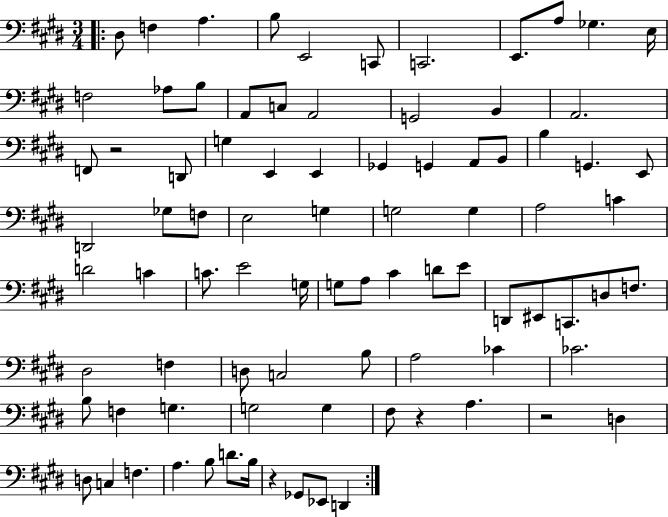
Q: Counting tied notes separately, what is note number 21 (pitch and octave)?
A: F2